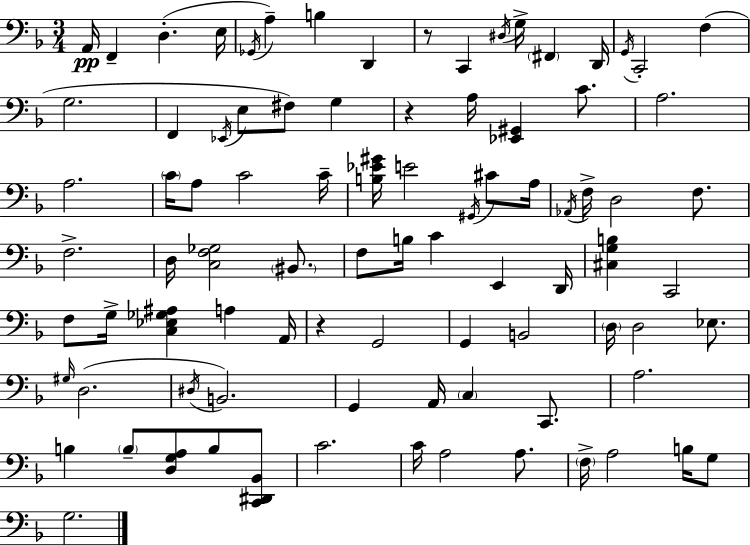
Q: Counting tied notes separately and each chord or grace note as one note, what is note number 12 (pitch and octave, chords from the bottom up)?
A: F#2